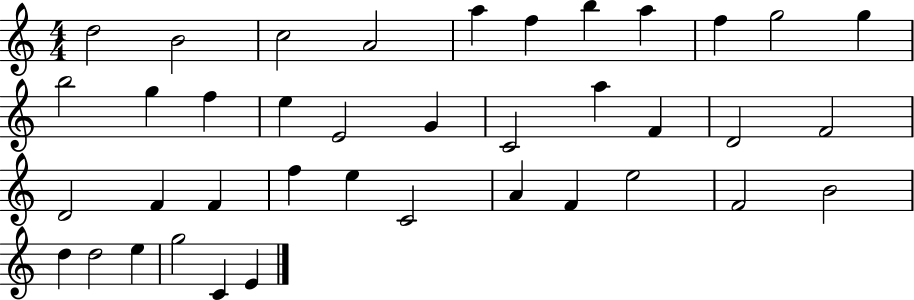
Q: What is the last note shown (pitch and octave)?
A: E4